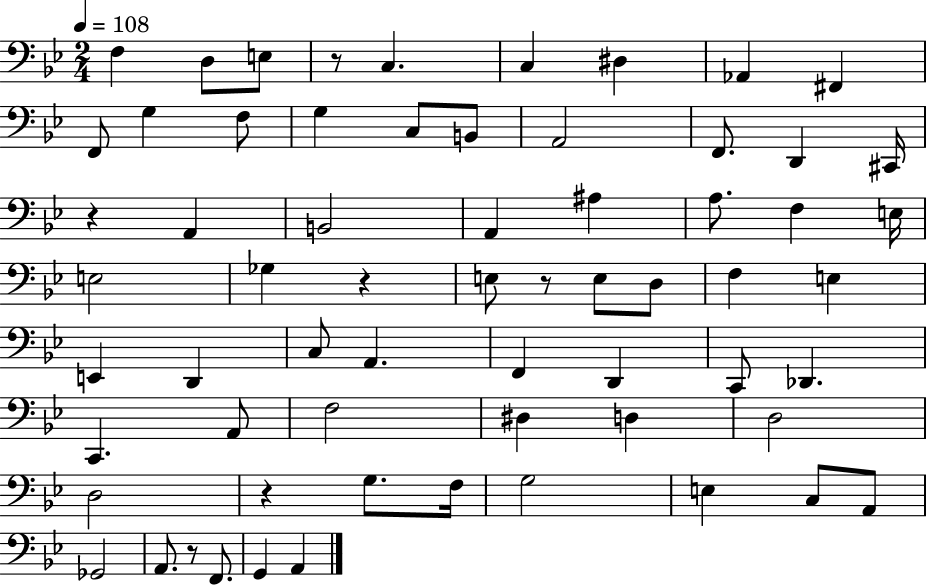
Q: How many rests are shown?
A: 6